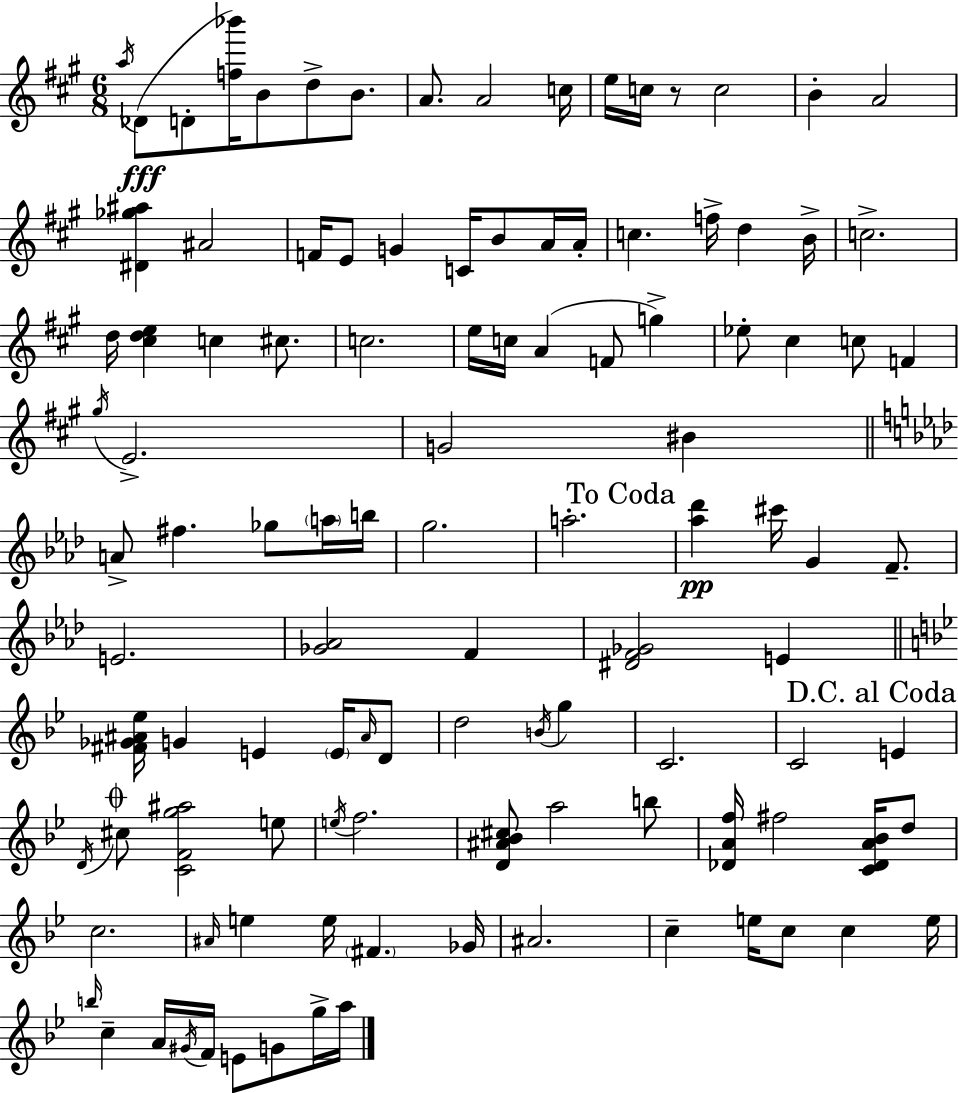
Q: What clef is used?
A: treble